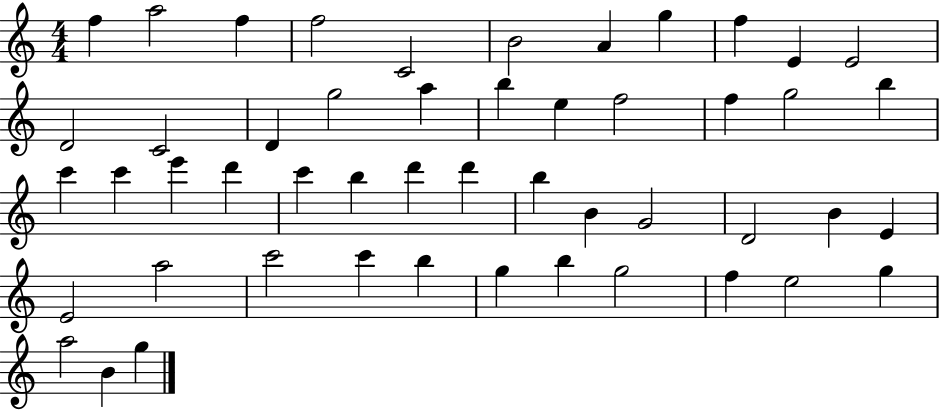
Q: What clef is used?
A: treble